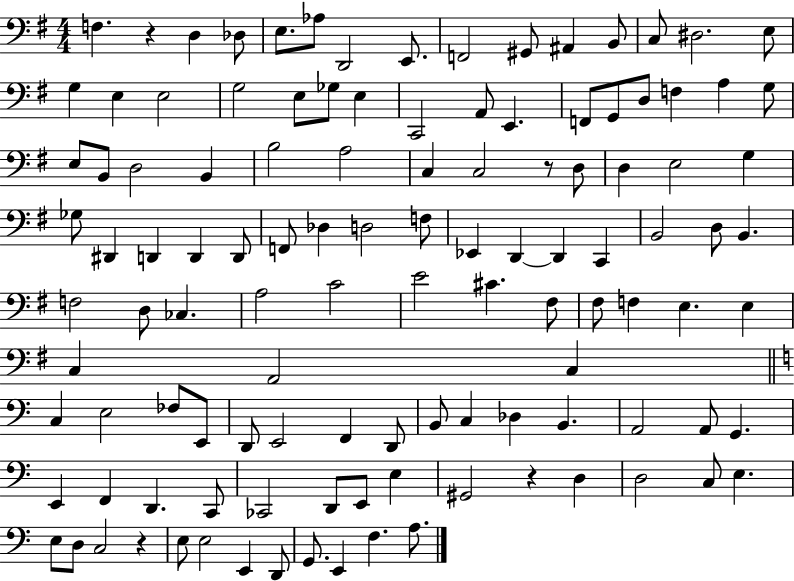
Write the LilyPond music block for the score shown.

{
  \clef bass
  \numericTimeSignature
  \time 4/4
  \key g \major
  f4. r4 d4 des8 | e8. aes8 d,2 e,8. | f,2 gis,8 ais,4 b,8 | c8 dis2. e8 | \break g4 e4 e2 | g2 e8 ges8 e4 | c,2 a,8 e,4. | f,8 g,8 d8 f4 a4 g8 | \break e8 b,8 d2 b,4 | b2 a2 | c4 c2 r8 d8 | d4 e2 g4 | \break ges8 dis,4 d,4 d,4 d,8 | f,8 des4 d2 f8 | ees,4 d,4~ d,4 c,4 | b,2 d8 b,4. | \break f2 d8 ces4. | a2 c'2 | e'2 cis'4. fis8 | fis8 f4 e4. e4 | \break c4 a,2 c4 | \bar "||" \break \key c \major c4 e2 fes8 e,8 | d,8 e,2 f,4 d,8 | b,8 c4 des4 b,4. | a,2 a,8 g,4. | \break e,4 f,4 d,4. c,8 | ces,2 d,8 e,8 e4 | gis,2 r4 d4 | d2 c8 e4. | \break e8 d8 c2 r4 | e8 e2 e,4 d,8 | g,8. e,4 f4. a8. | \bar "|."
}